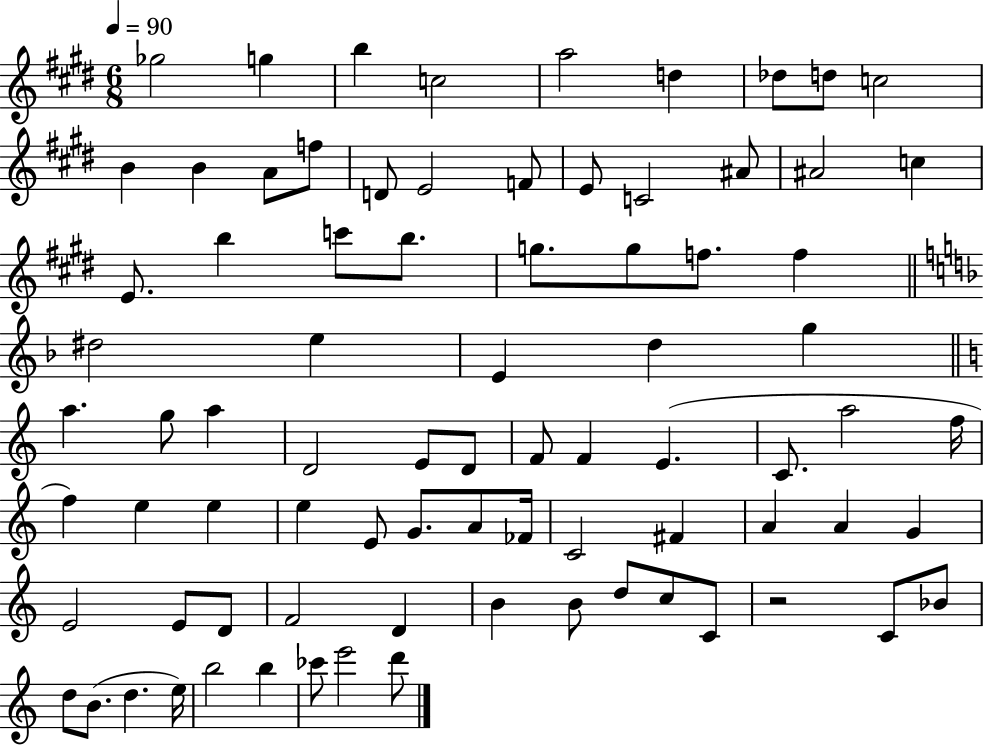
Gb5/h G5/q B5/q C5/h A5/h D5/q Db5/e D5/e C5/h B4/q B4/q A4/e F5/e D4/e E4/h F4/e E4/e C4/h A#4/e A#4/h C5/q E4/e. B5/q C6/e B5/e. G5/e. G5/e F5/e. F5/q D#5/h E5/q E4/q D5/q G5/q A5/q. G5/e A5/q D4/h E4/e D4/e F4/e F4/q E4/q. C4/e. A5/h F5/s F5/q E5/q E5/q E5/q E4/e G4/e. A4/e Fb4/s C4/h F#4/q A4/q A4/q G4/q E4/h E4/e D4/e F4/h D4/q B4/q B4/e D5/e C5/e C4/e R/h C4/e Bb4/e D5/e B4/e. D5/q. E5/s B5/h B5/q Cb6/e E6/h D6/e